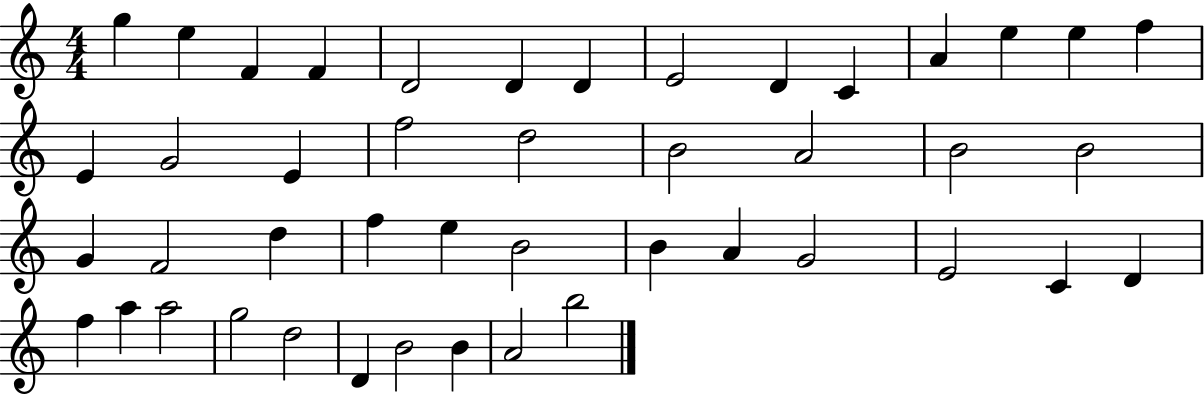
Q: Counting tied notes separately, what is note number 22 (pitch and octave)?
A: B4